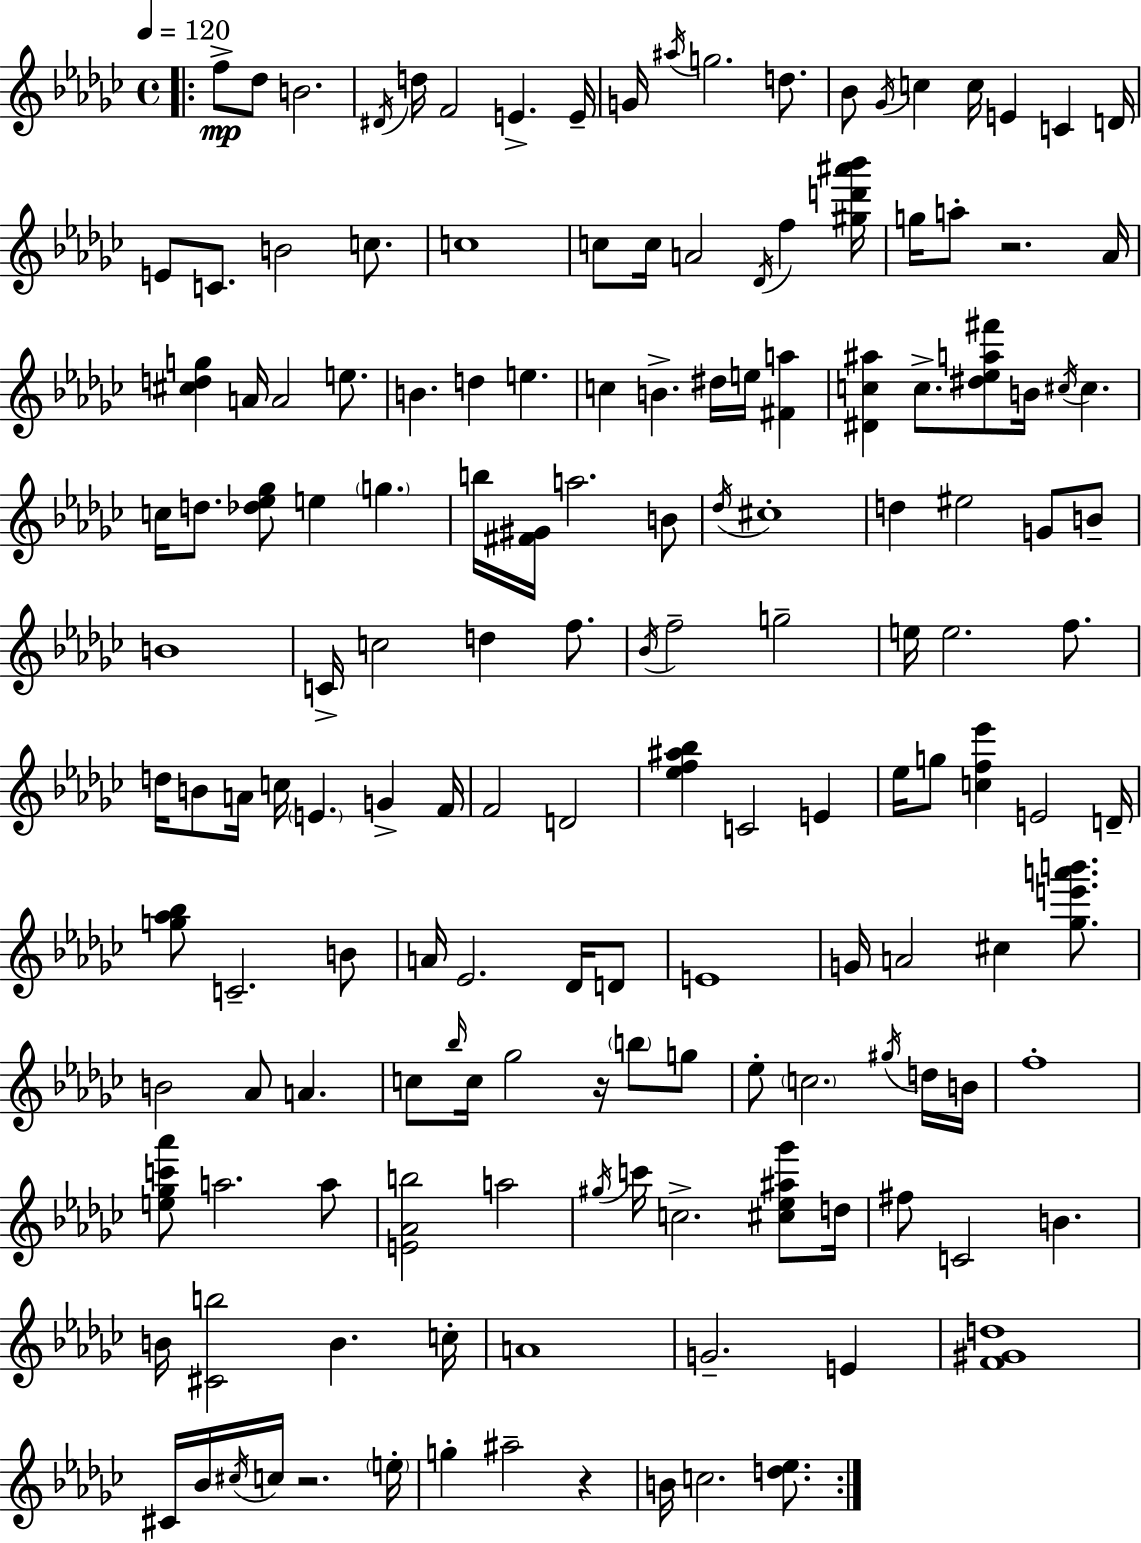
X:1
T:
M:C
L:1/8
Q:1/4=120
K:Ebm
|: !mp!!accent!f d =B6 | {/^D/2} =d/2 F4 !accent!=E3 !tenuto!=E/2 | =G/2 {/^a/2} =g6 =d3/2 | B {/G/2} =c2 =c/2 =E2 =C2 =D/2 |
=E =C3/2 =B4 =c3/2 | =c8 | =c =c/2 =A4 {/D/2} f2 [^g=d'^a'b']/2 | =g/2 .=a z6 _A/2 |
[^c=d=g]2 =A/2 =A4 =e3/2 | =B3 =d2 =e3 | =c2 !accent!=B3 ^d/2 =e/2 [^F=a]2 | [^D=c^a]2 !accent!=c3/2 [^de=a^f'] =B/2 {/^c/2} ^c3 |
=c/2 =d3/2 [_deg] =e2 =g3 | =b/2 [^F^G]/2 =a6 =B | {/d/2} .^c8 | =d2 ^e4 =G !tenuto!=B |
=B8 | !accent!=C/2 =c4 =d2 f3/2 | {/B/2} !tenuto!f4 !tenuto!=g4 | =e/2 =e6 f3/2 |
=d/2 =B =A/2 =c/2 =E3 !accent!=G2 F/2 | F4 =D4 | [ef^ab]2 =C4 =E2 | e/2 =g [=cfe']2 =E4 !tenuto!=D/2 |
[=gab] !tenuto!=C6 =B | =A/2 E6 D/2 =D | =E8 | =G/2 =A4 ^c2 [_g=e'=a'=b']3/2 |
=B4 A =A3 | =c {b/2} =c/2 g4 z/2 =b =g | .e =c6 {/^g/2} =d/2 =B/2 | .f8 |
[=eg=c'a'] =a6 =a | [=EA=b]4 =a4 | {/^g/2} =c'/2 !accent!=c6 [^ce^a_g'] =d/2 | ^f =C4 =B3 |
=B/2 [^C=b]4 =B3 .=c/2 | =A8 | !tenuto!=G6 =E2 | [F^G=d]8 |
^C/2 B/2 {/^c/2} =c/2 z6 .=e/2 | .=g2 !tenuto!^a4 z2 | =B/2 =c6 [=de]3/2 :|